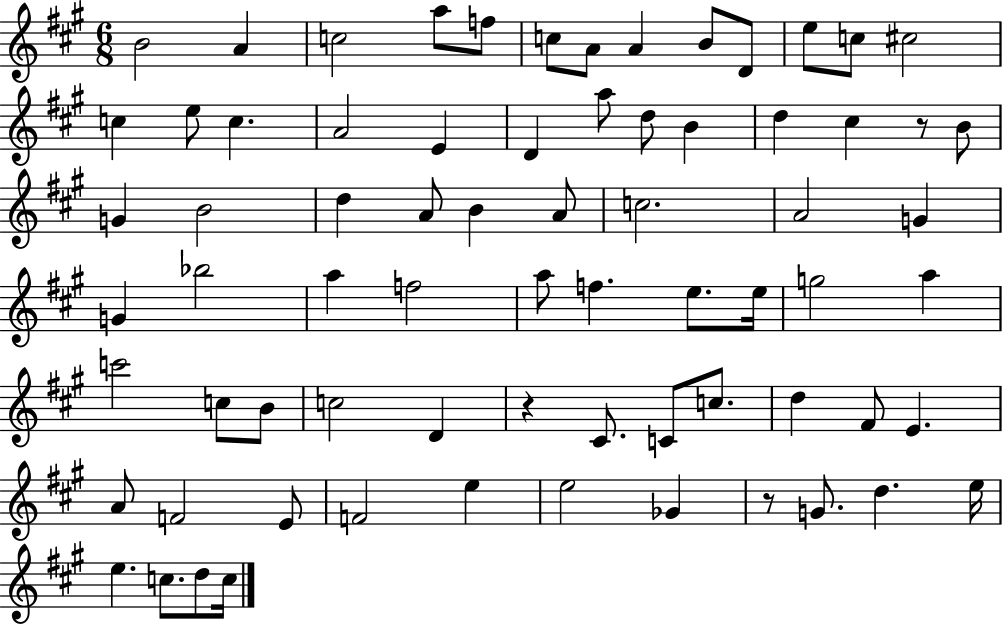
{
  \clef treble
  \numericTimeSignature
  \time 6/8
  \key a \major
  b'2 a'4 | c''2 a''8 f''8 | c''8 a'8 a'4 b'8 d'8 | e''8 c''8 cis''2 | \break c''4 e''8 c''4. | a'2 e'4 | d'4 a''8 d''8 b'4 | d''4 cis''4 r8 b'8 | \break g'4 b'2 | d''4 a'8 b'4 a'8 | c''2. | a'2 g'4 | \break g'4 bes''2 | a''4 f''2 | a''8 f''4. e''8. e''16 | g''2 a''4 | \break c'''2 c''8 b'8 | c''2 d'4 | r4 cis'8. c'8 c''8. | d''4 fis'8 e'4. | \break a'8 f'2 e'8 | f'2 e''4 | e''2 ges'4 | r8 g'8. d''4. e''16 | \break e''4. c''8. d''8 c''16 | \bar "|."
}